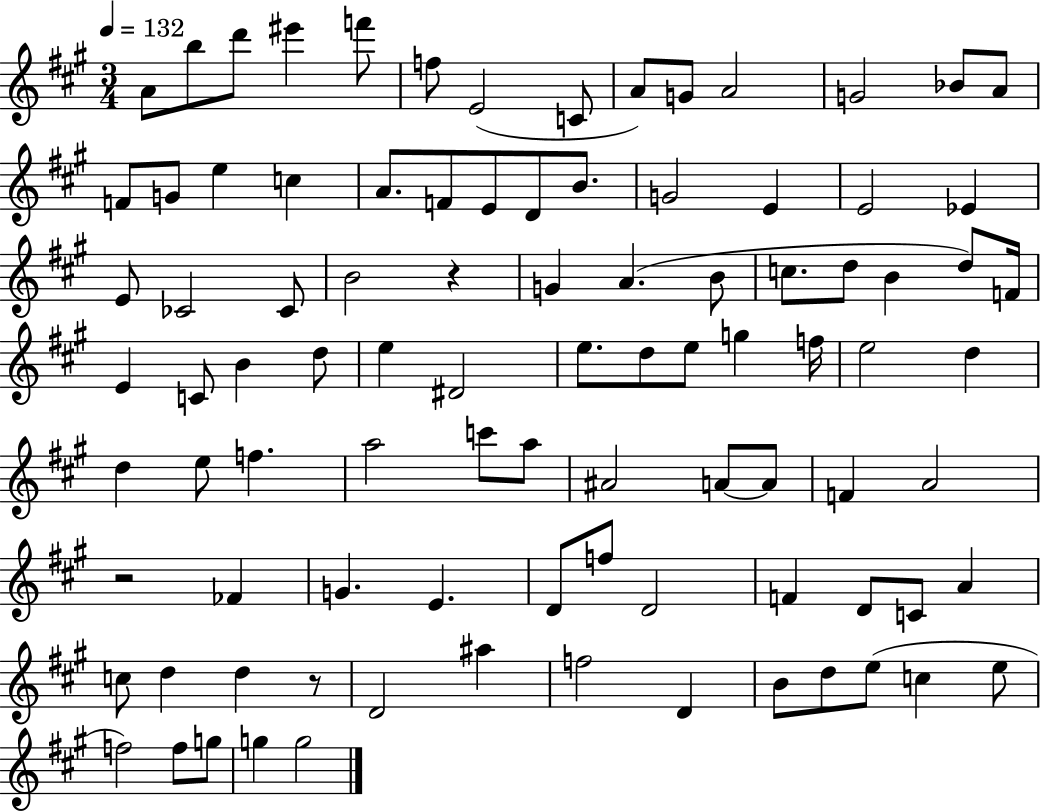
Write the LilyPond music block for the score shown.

{
  \clef treble
  \numericTimeSignature
  \time 3/4
  \key a \major
  \tempo 4 = 132
  a'8 b''8 d'''8 eis'''4 f'''8 | f''8 e'2( c'8 | a'8) g'8 a'2 | g'2 bes'8 a'8 | \break f'8 g'8 e''4 c''4 | a'8. f'8 e'8 d'8 b'8. | g'2 e'4 | e'2 ees'4 | \break e'8 ces'2 ces'8 | b'2 r4 | g'4 a'4.( b'8 | c''8. d''8 b'4 d''8) f'16 | \break e'4 c'8 b'4 d''8 | e''4 dis'2 | e''8. d''8 e''8 g''4 f''16 | e''2 d''4 | \break d''4 e''8 f''4. | a''2 c'''8 a''8 | ais'2 a'8~ a'8 | f'4 a'2 | \break r2 fes'4 | g'4. e'4. | d'8 f''8 d'2 | f'4 d'8 c'8 a'4 | \break c''8 d''4 d''4 r8 | d'2 ais''4 | f''2 d'4 | b'8 d''8 e''8( c''4 e''8 | \break f''2) f''8 g''8 | g''4 g''2 | \bar "|."
}